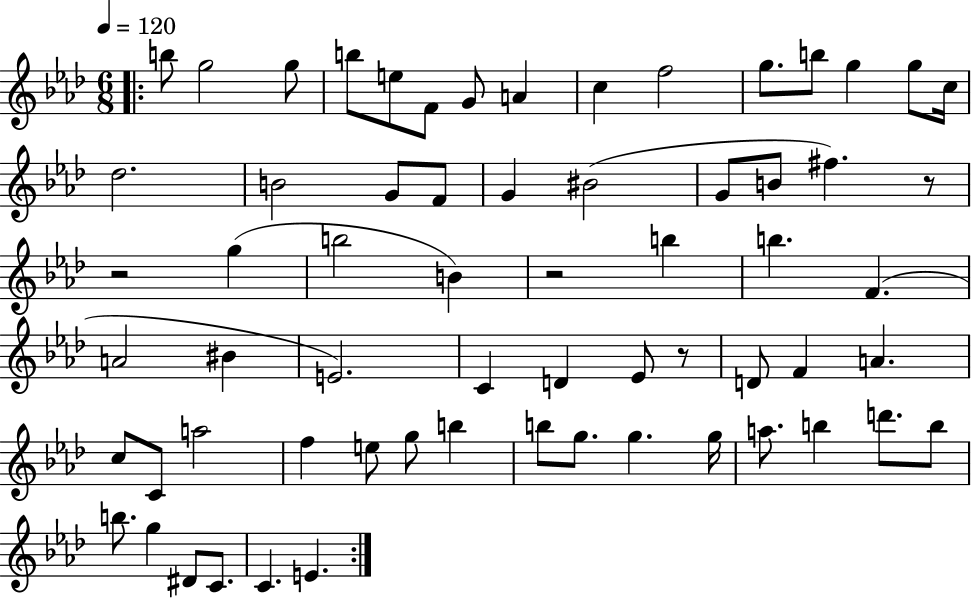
B5/e G5/h G5/e B5/e E5/e F4/e G4/e A4/q C5/q F5/h G5/e. B5/e G5/q G5/e C5/s Db5/h. B4/h G4/e F4/e G4/q B#4/h G4/e B4/e F#5/q. R/e R/h G5/q B5/h B4/q R/h B5/q B5/q. F4/q. A4/h B#4/q E4/h. C4/q D4/q Eb4/e R/e D4/e F4/q A4/q. C5/e C4/e A5/h F5/q E5/e G5/e B5/q B5/e G5/e. G5/q. G5/s A5/e. B5/q D6/e. B5/e B5/e. G5/q D#4/e C4/e. C4/q. E4/q.